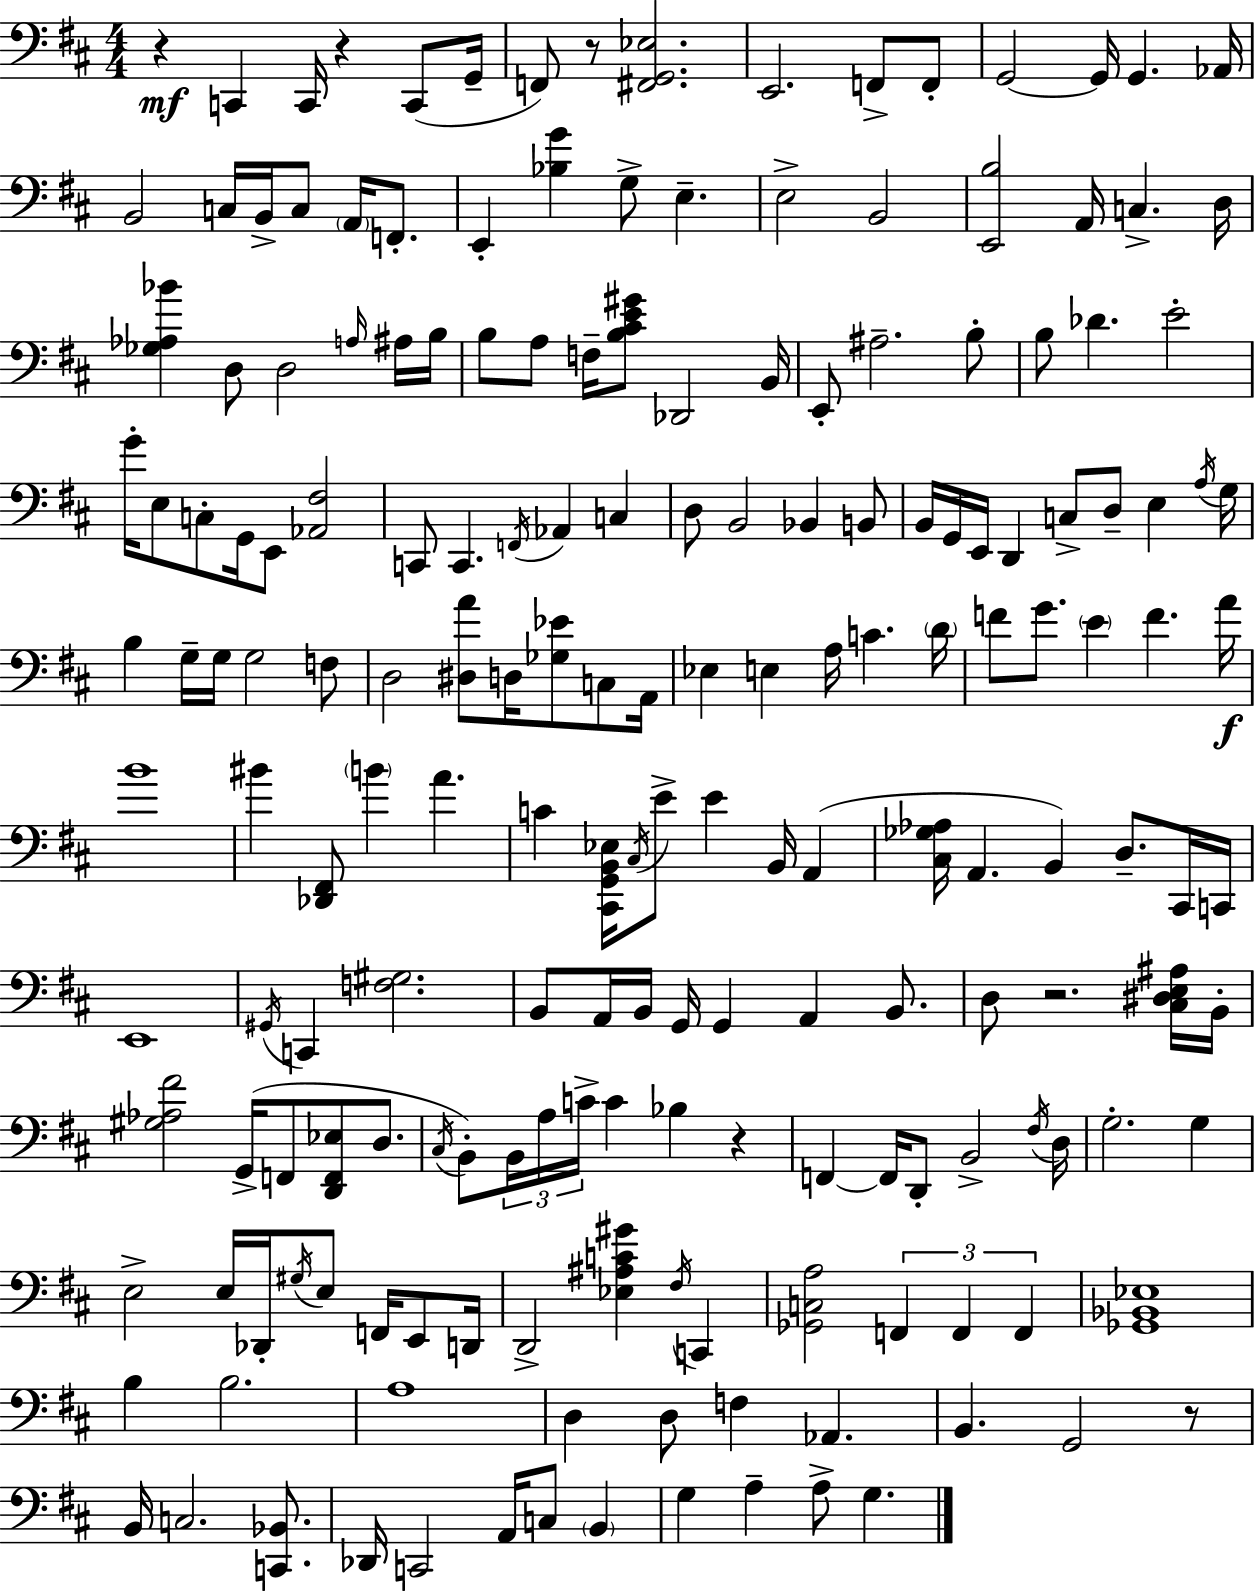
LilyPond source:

{
  \clef bass
  \numericTimeSignature
  \time 4/4
  \key d \major
  r4\mf c,4 c,16 r4 c,8( g,16-- | f,8) r8 <fis, g, ees>2. | e,2. f,8-> f,8-. | g,2~ g,16 g,4. aes,16 | \break b,2 c16 b,16-> c8 \parenthesize a,16 f,8.-. | e,4-. <bes g'>4 g8-> e4.-- | e2-> b,2 | <e, b>2 a,16 c4.-> d16 | \break <ges aes bes'>4 d8 d2 \grace { a16 } ais16 b16 | b8 a8 f16-- <b cis' e' gis'>8 des,2 b,16 | e,8-. ais2.-- b8-. | b8 des'4. e'2-. | \break g'16-. e8 c8-. g,16 e,8 <aes, fis>2 | c,8 c,4. \acciaccatura { f,16 } aes,4 c4 | d8 b,2 bes,4 b,8 | b,16 g,16 e,16 d,4 c8-> d8-- e4 \acciaccatura { a16 } g16 | \break b4 g16-- g16 g2 f8 | d2 <dis a'>8 d16 <ges ees'>8 c8 a,16 | ees4 e4 a16 c'4. \parenthesize d'16 | f'8 g'8. \parenthesize e'4 f'4. a'16\f | \break b'1 | bis'4 <des, fis,>8 \parenthesize b'4 a'4. | c'4 <cis, g, b, ees>16 \acciaccatura { cis16 } e'8-> e'4 b,16 a,4( | <cis ges aes>16 a,4. b,4) d8.-- cis,16 c,16 | \break e,1 | \acciaccatura { gis,16 } c,4 <f gis>2. | b,8 a,16 b,16 g,16 g,4 a,4 b,8. | d8 r2. <cis dis e ais>16 b,16-. | \break <gis aes fis'>2 g,16->( f,8 <d, f, ees>8 d8. | \acciaccatura { cis16 }) b,8-. \tuplet 3/2 { b,16 a16 c'16-> } c'4 bes4 r4 | f,4~ f,16 d,8-. b,2-> \acciaccatura { fis16 } d16 | g2.-. g4 | \break e2-> e16 des,16-. \acciaccatura { gis16 } e8 f,16 e,8 d,16 | d,2-> <ees ais c' gis'>4 \acciaccatura { fis16 } c,4 | <ges, c a>2 \tuplet 3/2 { f,4 f,4 f,4 } | <ges, bes, ees>1 | \break b4 b2. | a1 | d4 d8 f4 aes,4. | b,4. g,2 r8 | \break b,16 c2. <c, bes,>8. | des,16 c,2 a,16 c8 \parenthesize b,4 | g4 a4-- a8-> g4. | \bar "|."
}